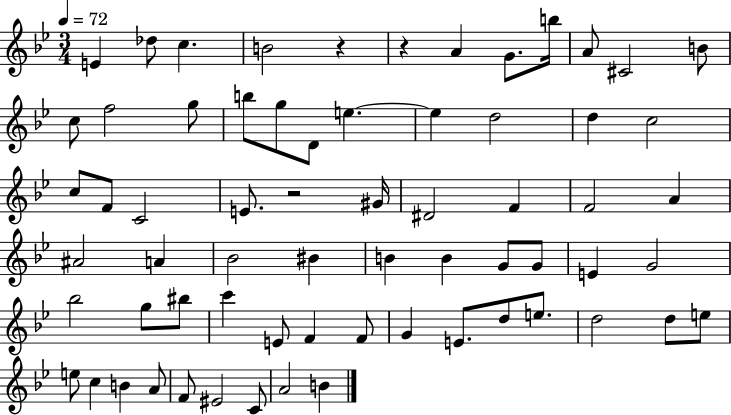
{
  \clef treble
  \numericTimeSignature
  \time 3/4
  \key bes \major
  \tempo 4 = 72
  e'4 des''8 c''4. | b'2 r4 | r4 a'4 g'8. b''16 | a'8 cis'2 b'8 | \break c''8 f''2 g''8 | b''8 g''8 d'8 e''4.~ | e''4 d''2 | d''4 c''2 | \break c''8 f'8 c'2 | e'8. r2 gis'16 | dis'2 f'4 | f'2 a'4 | \break ais'2 a'4 | bes'2 bis'4 | b'4 b'4 g'8 g'8 | e'4 g'2 | \break bes''2 g''8 bis''8 | c'''4 e'8 f'4 f'8 | g'4 e'8. d''8 e''8. | d''2 d''8 e''8 | \break e''8 c''4 b'4 a'8 | f'8 eis'2 c'8 | a'2 b'4 | \bar "|."
}